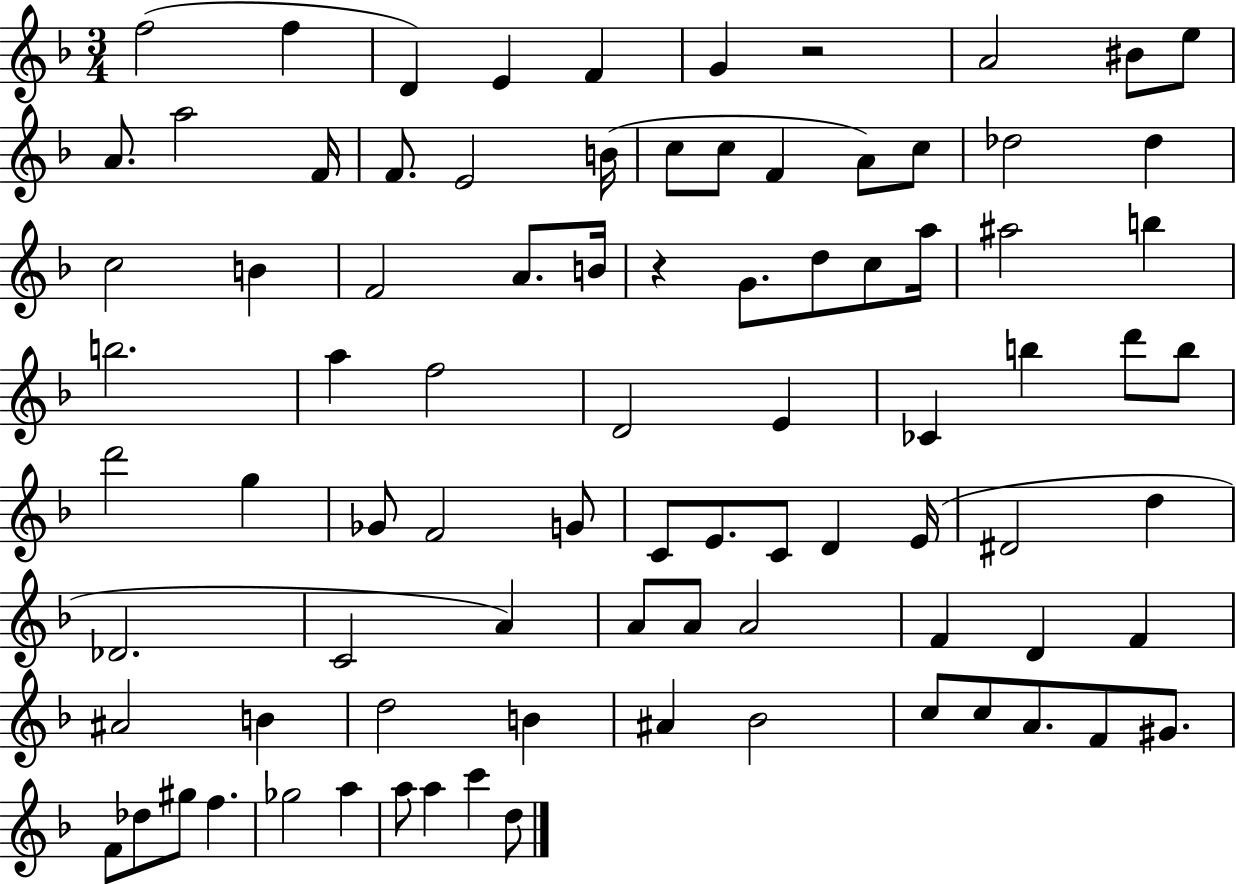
F5/h F5/q D4/q E4/q F4/q G4/q R/h A4/h B#4/e E5/e A4/e. A5/h F4/s F4/e. E4/h B4/s C5/e C5/e F4/q A4/e C5/e Db5/h Db5/q C5/h B4/q F4/h A4/e. B4/s R/q G4/e. D5/e C5/e A5/s A#5/h B5/q B5/h. A5/q F5/h D4/h E4/q Cb4/q B5/q D6/e B5/e D6/h G5/q Gb4/e F4/h G4/e C4/e E4/e. C4/e D4/q E4/s D#4/h D5/q Db4/h. C4/h A4/q A4/e A4/e A4/h F4/q D4/q F4/q A#4/h B4/q D5/h B4/q A#4/q Bb4/h C5/e C5/e A4/e. F4/e G#4/e. F4/e Db5/e G#5/e F5/q. Gb5/h A5/q A5/e A5/q C6/q D5/e